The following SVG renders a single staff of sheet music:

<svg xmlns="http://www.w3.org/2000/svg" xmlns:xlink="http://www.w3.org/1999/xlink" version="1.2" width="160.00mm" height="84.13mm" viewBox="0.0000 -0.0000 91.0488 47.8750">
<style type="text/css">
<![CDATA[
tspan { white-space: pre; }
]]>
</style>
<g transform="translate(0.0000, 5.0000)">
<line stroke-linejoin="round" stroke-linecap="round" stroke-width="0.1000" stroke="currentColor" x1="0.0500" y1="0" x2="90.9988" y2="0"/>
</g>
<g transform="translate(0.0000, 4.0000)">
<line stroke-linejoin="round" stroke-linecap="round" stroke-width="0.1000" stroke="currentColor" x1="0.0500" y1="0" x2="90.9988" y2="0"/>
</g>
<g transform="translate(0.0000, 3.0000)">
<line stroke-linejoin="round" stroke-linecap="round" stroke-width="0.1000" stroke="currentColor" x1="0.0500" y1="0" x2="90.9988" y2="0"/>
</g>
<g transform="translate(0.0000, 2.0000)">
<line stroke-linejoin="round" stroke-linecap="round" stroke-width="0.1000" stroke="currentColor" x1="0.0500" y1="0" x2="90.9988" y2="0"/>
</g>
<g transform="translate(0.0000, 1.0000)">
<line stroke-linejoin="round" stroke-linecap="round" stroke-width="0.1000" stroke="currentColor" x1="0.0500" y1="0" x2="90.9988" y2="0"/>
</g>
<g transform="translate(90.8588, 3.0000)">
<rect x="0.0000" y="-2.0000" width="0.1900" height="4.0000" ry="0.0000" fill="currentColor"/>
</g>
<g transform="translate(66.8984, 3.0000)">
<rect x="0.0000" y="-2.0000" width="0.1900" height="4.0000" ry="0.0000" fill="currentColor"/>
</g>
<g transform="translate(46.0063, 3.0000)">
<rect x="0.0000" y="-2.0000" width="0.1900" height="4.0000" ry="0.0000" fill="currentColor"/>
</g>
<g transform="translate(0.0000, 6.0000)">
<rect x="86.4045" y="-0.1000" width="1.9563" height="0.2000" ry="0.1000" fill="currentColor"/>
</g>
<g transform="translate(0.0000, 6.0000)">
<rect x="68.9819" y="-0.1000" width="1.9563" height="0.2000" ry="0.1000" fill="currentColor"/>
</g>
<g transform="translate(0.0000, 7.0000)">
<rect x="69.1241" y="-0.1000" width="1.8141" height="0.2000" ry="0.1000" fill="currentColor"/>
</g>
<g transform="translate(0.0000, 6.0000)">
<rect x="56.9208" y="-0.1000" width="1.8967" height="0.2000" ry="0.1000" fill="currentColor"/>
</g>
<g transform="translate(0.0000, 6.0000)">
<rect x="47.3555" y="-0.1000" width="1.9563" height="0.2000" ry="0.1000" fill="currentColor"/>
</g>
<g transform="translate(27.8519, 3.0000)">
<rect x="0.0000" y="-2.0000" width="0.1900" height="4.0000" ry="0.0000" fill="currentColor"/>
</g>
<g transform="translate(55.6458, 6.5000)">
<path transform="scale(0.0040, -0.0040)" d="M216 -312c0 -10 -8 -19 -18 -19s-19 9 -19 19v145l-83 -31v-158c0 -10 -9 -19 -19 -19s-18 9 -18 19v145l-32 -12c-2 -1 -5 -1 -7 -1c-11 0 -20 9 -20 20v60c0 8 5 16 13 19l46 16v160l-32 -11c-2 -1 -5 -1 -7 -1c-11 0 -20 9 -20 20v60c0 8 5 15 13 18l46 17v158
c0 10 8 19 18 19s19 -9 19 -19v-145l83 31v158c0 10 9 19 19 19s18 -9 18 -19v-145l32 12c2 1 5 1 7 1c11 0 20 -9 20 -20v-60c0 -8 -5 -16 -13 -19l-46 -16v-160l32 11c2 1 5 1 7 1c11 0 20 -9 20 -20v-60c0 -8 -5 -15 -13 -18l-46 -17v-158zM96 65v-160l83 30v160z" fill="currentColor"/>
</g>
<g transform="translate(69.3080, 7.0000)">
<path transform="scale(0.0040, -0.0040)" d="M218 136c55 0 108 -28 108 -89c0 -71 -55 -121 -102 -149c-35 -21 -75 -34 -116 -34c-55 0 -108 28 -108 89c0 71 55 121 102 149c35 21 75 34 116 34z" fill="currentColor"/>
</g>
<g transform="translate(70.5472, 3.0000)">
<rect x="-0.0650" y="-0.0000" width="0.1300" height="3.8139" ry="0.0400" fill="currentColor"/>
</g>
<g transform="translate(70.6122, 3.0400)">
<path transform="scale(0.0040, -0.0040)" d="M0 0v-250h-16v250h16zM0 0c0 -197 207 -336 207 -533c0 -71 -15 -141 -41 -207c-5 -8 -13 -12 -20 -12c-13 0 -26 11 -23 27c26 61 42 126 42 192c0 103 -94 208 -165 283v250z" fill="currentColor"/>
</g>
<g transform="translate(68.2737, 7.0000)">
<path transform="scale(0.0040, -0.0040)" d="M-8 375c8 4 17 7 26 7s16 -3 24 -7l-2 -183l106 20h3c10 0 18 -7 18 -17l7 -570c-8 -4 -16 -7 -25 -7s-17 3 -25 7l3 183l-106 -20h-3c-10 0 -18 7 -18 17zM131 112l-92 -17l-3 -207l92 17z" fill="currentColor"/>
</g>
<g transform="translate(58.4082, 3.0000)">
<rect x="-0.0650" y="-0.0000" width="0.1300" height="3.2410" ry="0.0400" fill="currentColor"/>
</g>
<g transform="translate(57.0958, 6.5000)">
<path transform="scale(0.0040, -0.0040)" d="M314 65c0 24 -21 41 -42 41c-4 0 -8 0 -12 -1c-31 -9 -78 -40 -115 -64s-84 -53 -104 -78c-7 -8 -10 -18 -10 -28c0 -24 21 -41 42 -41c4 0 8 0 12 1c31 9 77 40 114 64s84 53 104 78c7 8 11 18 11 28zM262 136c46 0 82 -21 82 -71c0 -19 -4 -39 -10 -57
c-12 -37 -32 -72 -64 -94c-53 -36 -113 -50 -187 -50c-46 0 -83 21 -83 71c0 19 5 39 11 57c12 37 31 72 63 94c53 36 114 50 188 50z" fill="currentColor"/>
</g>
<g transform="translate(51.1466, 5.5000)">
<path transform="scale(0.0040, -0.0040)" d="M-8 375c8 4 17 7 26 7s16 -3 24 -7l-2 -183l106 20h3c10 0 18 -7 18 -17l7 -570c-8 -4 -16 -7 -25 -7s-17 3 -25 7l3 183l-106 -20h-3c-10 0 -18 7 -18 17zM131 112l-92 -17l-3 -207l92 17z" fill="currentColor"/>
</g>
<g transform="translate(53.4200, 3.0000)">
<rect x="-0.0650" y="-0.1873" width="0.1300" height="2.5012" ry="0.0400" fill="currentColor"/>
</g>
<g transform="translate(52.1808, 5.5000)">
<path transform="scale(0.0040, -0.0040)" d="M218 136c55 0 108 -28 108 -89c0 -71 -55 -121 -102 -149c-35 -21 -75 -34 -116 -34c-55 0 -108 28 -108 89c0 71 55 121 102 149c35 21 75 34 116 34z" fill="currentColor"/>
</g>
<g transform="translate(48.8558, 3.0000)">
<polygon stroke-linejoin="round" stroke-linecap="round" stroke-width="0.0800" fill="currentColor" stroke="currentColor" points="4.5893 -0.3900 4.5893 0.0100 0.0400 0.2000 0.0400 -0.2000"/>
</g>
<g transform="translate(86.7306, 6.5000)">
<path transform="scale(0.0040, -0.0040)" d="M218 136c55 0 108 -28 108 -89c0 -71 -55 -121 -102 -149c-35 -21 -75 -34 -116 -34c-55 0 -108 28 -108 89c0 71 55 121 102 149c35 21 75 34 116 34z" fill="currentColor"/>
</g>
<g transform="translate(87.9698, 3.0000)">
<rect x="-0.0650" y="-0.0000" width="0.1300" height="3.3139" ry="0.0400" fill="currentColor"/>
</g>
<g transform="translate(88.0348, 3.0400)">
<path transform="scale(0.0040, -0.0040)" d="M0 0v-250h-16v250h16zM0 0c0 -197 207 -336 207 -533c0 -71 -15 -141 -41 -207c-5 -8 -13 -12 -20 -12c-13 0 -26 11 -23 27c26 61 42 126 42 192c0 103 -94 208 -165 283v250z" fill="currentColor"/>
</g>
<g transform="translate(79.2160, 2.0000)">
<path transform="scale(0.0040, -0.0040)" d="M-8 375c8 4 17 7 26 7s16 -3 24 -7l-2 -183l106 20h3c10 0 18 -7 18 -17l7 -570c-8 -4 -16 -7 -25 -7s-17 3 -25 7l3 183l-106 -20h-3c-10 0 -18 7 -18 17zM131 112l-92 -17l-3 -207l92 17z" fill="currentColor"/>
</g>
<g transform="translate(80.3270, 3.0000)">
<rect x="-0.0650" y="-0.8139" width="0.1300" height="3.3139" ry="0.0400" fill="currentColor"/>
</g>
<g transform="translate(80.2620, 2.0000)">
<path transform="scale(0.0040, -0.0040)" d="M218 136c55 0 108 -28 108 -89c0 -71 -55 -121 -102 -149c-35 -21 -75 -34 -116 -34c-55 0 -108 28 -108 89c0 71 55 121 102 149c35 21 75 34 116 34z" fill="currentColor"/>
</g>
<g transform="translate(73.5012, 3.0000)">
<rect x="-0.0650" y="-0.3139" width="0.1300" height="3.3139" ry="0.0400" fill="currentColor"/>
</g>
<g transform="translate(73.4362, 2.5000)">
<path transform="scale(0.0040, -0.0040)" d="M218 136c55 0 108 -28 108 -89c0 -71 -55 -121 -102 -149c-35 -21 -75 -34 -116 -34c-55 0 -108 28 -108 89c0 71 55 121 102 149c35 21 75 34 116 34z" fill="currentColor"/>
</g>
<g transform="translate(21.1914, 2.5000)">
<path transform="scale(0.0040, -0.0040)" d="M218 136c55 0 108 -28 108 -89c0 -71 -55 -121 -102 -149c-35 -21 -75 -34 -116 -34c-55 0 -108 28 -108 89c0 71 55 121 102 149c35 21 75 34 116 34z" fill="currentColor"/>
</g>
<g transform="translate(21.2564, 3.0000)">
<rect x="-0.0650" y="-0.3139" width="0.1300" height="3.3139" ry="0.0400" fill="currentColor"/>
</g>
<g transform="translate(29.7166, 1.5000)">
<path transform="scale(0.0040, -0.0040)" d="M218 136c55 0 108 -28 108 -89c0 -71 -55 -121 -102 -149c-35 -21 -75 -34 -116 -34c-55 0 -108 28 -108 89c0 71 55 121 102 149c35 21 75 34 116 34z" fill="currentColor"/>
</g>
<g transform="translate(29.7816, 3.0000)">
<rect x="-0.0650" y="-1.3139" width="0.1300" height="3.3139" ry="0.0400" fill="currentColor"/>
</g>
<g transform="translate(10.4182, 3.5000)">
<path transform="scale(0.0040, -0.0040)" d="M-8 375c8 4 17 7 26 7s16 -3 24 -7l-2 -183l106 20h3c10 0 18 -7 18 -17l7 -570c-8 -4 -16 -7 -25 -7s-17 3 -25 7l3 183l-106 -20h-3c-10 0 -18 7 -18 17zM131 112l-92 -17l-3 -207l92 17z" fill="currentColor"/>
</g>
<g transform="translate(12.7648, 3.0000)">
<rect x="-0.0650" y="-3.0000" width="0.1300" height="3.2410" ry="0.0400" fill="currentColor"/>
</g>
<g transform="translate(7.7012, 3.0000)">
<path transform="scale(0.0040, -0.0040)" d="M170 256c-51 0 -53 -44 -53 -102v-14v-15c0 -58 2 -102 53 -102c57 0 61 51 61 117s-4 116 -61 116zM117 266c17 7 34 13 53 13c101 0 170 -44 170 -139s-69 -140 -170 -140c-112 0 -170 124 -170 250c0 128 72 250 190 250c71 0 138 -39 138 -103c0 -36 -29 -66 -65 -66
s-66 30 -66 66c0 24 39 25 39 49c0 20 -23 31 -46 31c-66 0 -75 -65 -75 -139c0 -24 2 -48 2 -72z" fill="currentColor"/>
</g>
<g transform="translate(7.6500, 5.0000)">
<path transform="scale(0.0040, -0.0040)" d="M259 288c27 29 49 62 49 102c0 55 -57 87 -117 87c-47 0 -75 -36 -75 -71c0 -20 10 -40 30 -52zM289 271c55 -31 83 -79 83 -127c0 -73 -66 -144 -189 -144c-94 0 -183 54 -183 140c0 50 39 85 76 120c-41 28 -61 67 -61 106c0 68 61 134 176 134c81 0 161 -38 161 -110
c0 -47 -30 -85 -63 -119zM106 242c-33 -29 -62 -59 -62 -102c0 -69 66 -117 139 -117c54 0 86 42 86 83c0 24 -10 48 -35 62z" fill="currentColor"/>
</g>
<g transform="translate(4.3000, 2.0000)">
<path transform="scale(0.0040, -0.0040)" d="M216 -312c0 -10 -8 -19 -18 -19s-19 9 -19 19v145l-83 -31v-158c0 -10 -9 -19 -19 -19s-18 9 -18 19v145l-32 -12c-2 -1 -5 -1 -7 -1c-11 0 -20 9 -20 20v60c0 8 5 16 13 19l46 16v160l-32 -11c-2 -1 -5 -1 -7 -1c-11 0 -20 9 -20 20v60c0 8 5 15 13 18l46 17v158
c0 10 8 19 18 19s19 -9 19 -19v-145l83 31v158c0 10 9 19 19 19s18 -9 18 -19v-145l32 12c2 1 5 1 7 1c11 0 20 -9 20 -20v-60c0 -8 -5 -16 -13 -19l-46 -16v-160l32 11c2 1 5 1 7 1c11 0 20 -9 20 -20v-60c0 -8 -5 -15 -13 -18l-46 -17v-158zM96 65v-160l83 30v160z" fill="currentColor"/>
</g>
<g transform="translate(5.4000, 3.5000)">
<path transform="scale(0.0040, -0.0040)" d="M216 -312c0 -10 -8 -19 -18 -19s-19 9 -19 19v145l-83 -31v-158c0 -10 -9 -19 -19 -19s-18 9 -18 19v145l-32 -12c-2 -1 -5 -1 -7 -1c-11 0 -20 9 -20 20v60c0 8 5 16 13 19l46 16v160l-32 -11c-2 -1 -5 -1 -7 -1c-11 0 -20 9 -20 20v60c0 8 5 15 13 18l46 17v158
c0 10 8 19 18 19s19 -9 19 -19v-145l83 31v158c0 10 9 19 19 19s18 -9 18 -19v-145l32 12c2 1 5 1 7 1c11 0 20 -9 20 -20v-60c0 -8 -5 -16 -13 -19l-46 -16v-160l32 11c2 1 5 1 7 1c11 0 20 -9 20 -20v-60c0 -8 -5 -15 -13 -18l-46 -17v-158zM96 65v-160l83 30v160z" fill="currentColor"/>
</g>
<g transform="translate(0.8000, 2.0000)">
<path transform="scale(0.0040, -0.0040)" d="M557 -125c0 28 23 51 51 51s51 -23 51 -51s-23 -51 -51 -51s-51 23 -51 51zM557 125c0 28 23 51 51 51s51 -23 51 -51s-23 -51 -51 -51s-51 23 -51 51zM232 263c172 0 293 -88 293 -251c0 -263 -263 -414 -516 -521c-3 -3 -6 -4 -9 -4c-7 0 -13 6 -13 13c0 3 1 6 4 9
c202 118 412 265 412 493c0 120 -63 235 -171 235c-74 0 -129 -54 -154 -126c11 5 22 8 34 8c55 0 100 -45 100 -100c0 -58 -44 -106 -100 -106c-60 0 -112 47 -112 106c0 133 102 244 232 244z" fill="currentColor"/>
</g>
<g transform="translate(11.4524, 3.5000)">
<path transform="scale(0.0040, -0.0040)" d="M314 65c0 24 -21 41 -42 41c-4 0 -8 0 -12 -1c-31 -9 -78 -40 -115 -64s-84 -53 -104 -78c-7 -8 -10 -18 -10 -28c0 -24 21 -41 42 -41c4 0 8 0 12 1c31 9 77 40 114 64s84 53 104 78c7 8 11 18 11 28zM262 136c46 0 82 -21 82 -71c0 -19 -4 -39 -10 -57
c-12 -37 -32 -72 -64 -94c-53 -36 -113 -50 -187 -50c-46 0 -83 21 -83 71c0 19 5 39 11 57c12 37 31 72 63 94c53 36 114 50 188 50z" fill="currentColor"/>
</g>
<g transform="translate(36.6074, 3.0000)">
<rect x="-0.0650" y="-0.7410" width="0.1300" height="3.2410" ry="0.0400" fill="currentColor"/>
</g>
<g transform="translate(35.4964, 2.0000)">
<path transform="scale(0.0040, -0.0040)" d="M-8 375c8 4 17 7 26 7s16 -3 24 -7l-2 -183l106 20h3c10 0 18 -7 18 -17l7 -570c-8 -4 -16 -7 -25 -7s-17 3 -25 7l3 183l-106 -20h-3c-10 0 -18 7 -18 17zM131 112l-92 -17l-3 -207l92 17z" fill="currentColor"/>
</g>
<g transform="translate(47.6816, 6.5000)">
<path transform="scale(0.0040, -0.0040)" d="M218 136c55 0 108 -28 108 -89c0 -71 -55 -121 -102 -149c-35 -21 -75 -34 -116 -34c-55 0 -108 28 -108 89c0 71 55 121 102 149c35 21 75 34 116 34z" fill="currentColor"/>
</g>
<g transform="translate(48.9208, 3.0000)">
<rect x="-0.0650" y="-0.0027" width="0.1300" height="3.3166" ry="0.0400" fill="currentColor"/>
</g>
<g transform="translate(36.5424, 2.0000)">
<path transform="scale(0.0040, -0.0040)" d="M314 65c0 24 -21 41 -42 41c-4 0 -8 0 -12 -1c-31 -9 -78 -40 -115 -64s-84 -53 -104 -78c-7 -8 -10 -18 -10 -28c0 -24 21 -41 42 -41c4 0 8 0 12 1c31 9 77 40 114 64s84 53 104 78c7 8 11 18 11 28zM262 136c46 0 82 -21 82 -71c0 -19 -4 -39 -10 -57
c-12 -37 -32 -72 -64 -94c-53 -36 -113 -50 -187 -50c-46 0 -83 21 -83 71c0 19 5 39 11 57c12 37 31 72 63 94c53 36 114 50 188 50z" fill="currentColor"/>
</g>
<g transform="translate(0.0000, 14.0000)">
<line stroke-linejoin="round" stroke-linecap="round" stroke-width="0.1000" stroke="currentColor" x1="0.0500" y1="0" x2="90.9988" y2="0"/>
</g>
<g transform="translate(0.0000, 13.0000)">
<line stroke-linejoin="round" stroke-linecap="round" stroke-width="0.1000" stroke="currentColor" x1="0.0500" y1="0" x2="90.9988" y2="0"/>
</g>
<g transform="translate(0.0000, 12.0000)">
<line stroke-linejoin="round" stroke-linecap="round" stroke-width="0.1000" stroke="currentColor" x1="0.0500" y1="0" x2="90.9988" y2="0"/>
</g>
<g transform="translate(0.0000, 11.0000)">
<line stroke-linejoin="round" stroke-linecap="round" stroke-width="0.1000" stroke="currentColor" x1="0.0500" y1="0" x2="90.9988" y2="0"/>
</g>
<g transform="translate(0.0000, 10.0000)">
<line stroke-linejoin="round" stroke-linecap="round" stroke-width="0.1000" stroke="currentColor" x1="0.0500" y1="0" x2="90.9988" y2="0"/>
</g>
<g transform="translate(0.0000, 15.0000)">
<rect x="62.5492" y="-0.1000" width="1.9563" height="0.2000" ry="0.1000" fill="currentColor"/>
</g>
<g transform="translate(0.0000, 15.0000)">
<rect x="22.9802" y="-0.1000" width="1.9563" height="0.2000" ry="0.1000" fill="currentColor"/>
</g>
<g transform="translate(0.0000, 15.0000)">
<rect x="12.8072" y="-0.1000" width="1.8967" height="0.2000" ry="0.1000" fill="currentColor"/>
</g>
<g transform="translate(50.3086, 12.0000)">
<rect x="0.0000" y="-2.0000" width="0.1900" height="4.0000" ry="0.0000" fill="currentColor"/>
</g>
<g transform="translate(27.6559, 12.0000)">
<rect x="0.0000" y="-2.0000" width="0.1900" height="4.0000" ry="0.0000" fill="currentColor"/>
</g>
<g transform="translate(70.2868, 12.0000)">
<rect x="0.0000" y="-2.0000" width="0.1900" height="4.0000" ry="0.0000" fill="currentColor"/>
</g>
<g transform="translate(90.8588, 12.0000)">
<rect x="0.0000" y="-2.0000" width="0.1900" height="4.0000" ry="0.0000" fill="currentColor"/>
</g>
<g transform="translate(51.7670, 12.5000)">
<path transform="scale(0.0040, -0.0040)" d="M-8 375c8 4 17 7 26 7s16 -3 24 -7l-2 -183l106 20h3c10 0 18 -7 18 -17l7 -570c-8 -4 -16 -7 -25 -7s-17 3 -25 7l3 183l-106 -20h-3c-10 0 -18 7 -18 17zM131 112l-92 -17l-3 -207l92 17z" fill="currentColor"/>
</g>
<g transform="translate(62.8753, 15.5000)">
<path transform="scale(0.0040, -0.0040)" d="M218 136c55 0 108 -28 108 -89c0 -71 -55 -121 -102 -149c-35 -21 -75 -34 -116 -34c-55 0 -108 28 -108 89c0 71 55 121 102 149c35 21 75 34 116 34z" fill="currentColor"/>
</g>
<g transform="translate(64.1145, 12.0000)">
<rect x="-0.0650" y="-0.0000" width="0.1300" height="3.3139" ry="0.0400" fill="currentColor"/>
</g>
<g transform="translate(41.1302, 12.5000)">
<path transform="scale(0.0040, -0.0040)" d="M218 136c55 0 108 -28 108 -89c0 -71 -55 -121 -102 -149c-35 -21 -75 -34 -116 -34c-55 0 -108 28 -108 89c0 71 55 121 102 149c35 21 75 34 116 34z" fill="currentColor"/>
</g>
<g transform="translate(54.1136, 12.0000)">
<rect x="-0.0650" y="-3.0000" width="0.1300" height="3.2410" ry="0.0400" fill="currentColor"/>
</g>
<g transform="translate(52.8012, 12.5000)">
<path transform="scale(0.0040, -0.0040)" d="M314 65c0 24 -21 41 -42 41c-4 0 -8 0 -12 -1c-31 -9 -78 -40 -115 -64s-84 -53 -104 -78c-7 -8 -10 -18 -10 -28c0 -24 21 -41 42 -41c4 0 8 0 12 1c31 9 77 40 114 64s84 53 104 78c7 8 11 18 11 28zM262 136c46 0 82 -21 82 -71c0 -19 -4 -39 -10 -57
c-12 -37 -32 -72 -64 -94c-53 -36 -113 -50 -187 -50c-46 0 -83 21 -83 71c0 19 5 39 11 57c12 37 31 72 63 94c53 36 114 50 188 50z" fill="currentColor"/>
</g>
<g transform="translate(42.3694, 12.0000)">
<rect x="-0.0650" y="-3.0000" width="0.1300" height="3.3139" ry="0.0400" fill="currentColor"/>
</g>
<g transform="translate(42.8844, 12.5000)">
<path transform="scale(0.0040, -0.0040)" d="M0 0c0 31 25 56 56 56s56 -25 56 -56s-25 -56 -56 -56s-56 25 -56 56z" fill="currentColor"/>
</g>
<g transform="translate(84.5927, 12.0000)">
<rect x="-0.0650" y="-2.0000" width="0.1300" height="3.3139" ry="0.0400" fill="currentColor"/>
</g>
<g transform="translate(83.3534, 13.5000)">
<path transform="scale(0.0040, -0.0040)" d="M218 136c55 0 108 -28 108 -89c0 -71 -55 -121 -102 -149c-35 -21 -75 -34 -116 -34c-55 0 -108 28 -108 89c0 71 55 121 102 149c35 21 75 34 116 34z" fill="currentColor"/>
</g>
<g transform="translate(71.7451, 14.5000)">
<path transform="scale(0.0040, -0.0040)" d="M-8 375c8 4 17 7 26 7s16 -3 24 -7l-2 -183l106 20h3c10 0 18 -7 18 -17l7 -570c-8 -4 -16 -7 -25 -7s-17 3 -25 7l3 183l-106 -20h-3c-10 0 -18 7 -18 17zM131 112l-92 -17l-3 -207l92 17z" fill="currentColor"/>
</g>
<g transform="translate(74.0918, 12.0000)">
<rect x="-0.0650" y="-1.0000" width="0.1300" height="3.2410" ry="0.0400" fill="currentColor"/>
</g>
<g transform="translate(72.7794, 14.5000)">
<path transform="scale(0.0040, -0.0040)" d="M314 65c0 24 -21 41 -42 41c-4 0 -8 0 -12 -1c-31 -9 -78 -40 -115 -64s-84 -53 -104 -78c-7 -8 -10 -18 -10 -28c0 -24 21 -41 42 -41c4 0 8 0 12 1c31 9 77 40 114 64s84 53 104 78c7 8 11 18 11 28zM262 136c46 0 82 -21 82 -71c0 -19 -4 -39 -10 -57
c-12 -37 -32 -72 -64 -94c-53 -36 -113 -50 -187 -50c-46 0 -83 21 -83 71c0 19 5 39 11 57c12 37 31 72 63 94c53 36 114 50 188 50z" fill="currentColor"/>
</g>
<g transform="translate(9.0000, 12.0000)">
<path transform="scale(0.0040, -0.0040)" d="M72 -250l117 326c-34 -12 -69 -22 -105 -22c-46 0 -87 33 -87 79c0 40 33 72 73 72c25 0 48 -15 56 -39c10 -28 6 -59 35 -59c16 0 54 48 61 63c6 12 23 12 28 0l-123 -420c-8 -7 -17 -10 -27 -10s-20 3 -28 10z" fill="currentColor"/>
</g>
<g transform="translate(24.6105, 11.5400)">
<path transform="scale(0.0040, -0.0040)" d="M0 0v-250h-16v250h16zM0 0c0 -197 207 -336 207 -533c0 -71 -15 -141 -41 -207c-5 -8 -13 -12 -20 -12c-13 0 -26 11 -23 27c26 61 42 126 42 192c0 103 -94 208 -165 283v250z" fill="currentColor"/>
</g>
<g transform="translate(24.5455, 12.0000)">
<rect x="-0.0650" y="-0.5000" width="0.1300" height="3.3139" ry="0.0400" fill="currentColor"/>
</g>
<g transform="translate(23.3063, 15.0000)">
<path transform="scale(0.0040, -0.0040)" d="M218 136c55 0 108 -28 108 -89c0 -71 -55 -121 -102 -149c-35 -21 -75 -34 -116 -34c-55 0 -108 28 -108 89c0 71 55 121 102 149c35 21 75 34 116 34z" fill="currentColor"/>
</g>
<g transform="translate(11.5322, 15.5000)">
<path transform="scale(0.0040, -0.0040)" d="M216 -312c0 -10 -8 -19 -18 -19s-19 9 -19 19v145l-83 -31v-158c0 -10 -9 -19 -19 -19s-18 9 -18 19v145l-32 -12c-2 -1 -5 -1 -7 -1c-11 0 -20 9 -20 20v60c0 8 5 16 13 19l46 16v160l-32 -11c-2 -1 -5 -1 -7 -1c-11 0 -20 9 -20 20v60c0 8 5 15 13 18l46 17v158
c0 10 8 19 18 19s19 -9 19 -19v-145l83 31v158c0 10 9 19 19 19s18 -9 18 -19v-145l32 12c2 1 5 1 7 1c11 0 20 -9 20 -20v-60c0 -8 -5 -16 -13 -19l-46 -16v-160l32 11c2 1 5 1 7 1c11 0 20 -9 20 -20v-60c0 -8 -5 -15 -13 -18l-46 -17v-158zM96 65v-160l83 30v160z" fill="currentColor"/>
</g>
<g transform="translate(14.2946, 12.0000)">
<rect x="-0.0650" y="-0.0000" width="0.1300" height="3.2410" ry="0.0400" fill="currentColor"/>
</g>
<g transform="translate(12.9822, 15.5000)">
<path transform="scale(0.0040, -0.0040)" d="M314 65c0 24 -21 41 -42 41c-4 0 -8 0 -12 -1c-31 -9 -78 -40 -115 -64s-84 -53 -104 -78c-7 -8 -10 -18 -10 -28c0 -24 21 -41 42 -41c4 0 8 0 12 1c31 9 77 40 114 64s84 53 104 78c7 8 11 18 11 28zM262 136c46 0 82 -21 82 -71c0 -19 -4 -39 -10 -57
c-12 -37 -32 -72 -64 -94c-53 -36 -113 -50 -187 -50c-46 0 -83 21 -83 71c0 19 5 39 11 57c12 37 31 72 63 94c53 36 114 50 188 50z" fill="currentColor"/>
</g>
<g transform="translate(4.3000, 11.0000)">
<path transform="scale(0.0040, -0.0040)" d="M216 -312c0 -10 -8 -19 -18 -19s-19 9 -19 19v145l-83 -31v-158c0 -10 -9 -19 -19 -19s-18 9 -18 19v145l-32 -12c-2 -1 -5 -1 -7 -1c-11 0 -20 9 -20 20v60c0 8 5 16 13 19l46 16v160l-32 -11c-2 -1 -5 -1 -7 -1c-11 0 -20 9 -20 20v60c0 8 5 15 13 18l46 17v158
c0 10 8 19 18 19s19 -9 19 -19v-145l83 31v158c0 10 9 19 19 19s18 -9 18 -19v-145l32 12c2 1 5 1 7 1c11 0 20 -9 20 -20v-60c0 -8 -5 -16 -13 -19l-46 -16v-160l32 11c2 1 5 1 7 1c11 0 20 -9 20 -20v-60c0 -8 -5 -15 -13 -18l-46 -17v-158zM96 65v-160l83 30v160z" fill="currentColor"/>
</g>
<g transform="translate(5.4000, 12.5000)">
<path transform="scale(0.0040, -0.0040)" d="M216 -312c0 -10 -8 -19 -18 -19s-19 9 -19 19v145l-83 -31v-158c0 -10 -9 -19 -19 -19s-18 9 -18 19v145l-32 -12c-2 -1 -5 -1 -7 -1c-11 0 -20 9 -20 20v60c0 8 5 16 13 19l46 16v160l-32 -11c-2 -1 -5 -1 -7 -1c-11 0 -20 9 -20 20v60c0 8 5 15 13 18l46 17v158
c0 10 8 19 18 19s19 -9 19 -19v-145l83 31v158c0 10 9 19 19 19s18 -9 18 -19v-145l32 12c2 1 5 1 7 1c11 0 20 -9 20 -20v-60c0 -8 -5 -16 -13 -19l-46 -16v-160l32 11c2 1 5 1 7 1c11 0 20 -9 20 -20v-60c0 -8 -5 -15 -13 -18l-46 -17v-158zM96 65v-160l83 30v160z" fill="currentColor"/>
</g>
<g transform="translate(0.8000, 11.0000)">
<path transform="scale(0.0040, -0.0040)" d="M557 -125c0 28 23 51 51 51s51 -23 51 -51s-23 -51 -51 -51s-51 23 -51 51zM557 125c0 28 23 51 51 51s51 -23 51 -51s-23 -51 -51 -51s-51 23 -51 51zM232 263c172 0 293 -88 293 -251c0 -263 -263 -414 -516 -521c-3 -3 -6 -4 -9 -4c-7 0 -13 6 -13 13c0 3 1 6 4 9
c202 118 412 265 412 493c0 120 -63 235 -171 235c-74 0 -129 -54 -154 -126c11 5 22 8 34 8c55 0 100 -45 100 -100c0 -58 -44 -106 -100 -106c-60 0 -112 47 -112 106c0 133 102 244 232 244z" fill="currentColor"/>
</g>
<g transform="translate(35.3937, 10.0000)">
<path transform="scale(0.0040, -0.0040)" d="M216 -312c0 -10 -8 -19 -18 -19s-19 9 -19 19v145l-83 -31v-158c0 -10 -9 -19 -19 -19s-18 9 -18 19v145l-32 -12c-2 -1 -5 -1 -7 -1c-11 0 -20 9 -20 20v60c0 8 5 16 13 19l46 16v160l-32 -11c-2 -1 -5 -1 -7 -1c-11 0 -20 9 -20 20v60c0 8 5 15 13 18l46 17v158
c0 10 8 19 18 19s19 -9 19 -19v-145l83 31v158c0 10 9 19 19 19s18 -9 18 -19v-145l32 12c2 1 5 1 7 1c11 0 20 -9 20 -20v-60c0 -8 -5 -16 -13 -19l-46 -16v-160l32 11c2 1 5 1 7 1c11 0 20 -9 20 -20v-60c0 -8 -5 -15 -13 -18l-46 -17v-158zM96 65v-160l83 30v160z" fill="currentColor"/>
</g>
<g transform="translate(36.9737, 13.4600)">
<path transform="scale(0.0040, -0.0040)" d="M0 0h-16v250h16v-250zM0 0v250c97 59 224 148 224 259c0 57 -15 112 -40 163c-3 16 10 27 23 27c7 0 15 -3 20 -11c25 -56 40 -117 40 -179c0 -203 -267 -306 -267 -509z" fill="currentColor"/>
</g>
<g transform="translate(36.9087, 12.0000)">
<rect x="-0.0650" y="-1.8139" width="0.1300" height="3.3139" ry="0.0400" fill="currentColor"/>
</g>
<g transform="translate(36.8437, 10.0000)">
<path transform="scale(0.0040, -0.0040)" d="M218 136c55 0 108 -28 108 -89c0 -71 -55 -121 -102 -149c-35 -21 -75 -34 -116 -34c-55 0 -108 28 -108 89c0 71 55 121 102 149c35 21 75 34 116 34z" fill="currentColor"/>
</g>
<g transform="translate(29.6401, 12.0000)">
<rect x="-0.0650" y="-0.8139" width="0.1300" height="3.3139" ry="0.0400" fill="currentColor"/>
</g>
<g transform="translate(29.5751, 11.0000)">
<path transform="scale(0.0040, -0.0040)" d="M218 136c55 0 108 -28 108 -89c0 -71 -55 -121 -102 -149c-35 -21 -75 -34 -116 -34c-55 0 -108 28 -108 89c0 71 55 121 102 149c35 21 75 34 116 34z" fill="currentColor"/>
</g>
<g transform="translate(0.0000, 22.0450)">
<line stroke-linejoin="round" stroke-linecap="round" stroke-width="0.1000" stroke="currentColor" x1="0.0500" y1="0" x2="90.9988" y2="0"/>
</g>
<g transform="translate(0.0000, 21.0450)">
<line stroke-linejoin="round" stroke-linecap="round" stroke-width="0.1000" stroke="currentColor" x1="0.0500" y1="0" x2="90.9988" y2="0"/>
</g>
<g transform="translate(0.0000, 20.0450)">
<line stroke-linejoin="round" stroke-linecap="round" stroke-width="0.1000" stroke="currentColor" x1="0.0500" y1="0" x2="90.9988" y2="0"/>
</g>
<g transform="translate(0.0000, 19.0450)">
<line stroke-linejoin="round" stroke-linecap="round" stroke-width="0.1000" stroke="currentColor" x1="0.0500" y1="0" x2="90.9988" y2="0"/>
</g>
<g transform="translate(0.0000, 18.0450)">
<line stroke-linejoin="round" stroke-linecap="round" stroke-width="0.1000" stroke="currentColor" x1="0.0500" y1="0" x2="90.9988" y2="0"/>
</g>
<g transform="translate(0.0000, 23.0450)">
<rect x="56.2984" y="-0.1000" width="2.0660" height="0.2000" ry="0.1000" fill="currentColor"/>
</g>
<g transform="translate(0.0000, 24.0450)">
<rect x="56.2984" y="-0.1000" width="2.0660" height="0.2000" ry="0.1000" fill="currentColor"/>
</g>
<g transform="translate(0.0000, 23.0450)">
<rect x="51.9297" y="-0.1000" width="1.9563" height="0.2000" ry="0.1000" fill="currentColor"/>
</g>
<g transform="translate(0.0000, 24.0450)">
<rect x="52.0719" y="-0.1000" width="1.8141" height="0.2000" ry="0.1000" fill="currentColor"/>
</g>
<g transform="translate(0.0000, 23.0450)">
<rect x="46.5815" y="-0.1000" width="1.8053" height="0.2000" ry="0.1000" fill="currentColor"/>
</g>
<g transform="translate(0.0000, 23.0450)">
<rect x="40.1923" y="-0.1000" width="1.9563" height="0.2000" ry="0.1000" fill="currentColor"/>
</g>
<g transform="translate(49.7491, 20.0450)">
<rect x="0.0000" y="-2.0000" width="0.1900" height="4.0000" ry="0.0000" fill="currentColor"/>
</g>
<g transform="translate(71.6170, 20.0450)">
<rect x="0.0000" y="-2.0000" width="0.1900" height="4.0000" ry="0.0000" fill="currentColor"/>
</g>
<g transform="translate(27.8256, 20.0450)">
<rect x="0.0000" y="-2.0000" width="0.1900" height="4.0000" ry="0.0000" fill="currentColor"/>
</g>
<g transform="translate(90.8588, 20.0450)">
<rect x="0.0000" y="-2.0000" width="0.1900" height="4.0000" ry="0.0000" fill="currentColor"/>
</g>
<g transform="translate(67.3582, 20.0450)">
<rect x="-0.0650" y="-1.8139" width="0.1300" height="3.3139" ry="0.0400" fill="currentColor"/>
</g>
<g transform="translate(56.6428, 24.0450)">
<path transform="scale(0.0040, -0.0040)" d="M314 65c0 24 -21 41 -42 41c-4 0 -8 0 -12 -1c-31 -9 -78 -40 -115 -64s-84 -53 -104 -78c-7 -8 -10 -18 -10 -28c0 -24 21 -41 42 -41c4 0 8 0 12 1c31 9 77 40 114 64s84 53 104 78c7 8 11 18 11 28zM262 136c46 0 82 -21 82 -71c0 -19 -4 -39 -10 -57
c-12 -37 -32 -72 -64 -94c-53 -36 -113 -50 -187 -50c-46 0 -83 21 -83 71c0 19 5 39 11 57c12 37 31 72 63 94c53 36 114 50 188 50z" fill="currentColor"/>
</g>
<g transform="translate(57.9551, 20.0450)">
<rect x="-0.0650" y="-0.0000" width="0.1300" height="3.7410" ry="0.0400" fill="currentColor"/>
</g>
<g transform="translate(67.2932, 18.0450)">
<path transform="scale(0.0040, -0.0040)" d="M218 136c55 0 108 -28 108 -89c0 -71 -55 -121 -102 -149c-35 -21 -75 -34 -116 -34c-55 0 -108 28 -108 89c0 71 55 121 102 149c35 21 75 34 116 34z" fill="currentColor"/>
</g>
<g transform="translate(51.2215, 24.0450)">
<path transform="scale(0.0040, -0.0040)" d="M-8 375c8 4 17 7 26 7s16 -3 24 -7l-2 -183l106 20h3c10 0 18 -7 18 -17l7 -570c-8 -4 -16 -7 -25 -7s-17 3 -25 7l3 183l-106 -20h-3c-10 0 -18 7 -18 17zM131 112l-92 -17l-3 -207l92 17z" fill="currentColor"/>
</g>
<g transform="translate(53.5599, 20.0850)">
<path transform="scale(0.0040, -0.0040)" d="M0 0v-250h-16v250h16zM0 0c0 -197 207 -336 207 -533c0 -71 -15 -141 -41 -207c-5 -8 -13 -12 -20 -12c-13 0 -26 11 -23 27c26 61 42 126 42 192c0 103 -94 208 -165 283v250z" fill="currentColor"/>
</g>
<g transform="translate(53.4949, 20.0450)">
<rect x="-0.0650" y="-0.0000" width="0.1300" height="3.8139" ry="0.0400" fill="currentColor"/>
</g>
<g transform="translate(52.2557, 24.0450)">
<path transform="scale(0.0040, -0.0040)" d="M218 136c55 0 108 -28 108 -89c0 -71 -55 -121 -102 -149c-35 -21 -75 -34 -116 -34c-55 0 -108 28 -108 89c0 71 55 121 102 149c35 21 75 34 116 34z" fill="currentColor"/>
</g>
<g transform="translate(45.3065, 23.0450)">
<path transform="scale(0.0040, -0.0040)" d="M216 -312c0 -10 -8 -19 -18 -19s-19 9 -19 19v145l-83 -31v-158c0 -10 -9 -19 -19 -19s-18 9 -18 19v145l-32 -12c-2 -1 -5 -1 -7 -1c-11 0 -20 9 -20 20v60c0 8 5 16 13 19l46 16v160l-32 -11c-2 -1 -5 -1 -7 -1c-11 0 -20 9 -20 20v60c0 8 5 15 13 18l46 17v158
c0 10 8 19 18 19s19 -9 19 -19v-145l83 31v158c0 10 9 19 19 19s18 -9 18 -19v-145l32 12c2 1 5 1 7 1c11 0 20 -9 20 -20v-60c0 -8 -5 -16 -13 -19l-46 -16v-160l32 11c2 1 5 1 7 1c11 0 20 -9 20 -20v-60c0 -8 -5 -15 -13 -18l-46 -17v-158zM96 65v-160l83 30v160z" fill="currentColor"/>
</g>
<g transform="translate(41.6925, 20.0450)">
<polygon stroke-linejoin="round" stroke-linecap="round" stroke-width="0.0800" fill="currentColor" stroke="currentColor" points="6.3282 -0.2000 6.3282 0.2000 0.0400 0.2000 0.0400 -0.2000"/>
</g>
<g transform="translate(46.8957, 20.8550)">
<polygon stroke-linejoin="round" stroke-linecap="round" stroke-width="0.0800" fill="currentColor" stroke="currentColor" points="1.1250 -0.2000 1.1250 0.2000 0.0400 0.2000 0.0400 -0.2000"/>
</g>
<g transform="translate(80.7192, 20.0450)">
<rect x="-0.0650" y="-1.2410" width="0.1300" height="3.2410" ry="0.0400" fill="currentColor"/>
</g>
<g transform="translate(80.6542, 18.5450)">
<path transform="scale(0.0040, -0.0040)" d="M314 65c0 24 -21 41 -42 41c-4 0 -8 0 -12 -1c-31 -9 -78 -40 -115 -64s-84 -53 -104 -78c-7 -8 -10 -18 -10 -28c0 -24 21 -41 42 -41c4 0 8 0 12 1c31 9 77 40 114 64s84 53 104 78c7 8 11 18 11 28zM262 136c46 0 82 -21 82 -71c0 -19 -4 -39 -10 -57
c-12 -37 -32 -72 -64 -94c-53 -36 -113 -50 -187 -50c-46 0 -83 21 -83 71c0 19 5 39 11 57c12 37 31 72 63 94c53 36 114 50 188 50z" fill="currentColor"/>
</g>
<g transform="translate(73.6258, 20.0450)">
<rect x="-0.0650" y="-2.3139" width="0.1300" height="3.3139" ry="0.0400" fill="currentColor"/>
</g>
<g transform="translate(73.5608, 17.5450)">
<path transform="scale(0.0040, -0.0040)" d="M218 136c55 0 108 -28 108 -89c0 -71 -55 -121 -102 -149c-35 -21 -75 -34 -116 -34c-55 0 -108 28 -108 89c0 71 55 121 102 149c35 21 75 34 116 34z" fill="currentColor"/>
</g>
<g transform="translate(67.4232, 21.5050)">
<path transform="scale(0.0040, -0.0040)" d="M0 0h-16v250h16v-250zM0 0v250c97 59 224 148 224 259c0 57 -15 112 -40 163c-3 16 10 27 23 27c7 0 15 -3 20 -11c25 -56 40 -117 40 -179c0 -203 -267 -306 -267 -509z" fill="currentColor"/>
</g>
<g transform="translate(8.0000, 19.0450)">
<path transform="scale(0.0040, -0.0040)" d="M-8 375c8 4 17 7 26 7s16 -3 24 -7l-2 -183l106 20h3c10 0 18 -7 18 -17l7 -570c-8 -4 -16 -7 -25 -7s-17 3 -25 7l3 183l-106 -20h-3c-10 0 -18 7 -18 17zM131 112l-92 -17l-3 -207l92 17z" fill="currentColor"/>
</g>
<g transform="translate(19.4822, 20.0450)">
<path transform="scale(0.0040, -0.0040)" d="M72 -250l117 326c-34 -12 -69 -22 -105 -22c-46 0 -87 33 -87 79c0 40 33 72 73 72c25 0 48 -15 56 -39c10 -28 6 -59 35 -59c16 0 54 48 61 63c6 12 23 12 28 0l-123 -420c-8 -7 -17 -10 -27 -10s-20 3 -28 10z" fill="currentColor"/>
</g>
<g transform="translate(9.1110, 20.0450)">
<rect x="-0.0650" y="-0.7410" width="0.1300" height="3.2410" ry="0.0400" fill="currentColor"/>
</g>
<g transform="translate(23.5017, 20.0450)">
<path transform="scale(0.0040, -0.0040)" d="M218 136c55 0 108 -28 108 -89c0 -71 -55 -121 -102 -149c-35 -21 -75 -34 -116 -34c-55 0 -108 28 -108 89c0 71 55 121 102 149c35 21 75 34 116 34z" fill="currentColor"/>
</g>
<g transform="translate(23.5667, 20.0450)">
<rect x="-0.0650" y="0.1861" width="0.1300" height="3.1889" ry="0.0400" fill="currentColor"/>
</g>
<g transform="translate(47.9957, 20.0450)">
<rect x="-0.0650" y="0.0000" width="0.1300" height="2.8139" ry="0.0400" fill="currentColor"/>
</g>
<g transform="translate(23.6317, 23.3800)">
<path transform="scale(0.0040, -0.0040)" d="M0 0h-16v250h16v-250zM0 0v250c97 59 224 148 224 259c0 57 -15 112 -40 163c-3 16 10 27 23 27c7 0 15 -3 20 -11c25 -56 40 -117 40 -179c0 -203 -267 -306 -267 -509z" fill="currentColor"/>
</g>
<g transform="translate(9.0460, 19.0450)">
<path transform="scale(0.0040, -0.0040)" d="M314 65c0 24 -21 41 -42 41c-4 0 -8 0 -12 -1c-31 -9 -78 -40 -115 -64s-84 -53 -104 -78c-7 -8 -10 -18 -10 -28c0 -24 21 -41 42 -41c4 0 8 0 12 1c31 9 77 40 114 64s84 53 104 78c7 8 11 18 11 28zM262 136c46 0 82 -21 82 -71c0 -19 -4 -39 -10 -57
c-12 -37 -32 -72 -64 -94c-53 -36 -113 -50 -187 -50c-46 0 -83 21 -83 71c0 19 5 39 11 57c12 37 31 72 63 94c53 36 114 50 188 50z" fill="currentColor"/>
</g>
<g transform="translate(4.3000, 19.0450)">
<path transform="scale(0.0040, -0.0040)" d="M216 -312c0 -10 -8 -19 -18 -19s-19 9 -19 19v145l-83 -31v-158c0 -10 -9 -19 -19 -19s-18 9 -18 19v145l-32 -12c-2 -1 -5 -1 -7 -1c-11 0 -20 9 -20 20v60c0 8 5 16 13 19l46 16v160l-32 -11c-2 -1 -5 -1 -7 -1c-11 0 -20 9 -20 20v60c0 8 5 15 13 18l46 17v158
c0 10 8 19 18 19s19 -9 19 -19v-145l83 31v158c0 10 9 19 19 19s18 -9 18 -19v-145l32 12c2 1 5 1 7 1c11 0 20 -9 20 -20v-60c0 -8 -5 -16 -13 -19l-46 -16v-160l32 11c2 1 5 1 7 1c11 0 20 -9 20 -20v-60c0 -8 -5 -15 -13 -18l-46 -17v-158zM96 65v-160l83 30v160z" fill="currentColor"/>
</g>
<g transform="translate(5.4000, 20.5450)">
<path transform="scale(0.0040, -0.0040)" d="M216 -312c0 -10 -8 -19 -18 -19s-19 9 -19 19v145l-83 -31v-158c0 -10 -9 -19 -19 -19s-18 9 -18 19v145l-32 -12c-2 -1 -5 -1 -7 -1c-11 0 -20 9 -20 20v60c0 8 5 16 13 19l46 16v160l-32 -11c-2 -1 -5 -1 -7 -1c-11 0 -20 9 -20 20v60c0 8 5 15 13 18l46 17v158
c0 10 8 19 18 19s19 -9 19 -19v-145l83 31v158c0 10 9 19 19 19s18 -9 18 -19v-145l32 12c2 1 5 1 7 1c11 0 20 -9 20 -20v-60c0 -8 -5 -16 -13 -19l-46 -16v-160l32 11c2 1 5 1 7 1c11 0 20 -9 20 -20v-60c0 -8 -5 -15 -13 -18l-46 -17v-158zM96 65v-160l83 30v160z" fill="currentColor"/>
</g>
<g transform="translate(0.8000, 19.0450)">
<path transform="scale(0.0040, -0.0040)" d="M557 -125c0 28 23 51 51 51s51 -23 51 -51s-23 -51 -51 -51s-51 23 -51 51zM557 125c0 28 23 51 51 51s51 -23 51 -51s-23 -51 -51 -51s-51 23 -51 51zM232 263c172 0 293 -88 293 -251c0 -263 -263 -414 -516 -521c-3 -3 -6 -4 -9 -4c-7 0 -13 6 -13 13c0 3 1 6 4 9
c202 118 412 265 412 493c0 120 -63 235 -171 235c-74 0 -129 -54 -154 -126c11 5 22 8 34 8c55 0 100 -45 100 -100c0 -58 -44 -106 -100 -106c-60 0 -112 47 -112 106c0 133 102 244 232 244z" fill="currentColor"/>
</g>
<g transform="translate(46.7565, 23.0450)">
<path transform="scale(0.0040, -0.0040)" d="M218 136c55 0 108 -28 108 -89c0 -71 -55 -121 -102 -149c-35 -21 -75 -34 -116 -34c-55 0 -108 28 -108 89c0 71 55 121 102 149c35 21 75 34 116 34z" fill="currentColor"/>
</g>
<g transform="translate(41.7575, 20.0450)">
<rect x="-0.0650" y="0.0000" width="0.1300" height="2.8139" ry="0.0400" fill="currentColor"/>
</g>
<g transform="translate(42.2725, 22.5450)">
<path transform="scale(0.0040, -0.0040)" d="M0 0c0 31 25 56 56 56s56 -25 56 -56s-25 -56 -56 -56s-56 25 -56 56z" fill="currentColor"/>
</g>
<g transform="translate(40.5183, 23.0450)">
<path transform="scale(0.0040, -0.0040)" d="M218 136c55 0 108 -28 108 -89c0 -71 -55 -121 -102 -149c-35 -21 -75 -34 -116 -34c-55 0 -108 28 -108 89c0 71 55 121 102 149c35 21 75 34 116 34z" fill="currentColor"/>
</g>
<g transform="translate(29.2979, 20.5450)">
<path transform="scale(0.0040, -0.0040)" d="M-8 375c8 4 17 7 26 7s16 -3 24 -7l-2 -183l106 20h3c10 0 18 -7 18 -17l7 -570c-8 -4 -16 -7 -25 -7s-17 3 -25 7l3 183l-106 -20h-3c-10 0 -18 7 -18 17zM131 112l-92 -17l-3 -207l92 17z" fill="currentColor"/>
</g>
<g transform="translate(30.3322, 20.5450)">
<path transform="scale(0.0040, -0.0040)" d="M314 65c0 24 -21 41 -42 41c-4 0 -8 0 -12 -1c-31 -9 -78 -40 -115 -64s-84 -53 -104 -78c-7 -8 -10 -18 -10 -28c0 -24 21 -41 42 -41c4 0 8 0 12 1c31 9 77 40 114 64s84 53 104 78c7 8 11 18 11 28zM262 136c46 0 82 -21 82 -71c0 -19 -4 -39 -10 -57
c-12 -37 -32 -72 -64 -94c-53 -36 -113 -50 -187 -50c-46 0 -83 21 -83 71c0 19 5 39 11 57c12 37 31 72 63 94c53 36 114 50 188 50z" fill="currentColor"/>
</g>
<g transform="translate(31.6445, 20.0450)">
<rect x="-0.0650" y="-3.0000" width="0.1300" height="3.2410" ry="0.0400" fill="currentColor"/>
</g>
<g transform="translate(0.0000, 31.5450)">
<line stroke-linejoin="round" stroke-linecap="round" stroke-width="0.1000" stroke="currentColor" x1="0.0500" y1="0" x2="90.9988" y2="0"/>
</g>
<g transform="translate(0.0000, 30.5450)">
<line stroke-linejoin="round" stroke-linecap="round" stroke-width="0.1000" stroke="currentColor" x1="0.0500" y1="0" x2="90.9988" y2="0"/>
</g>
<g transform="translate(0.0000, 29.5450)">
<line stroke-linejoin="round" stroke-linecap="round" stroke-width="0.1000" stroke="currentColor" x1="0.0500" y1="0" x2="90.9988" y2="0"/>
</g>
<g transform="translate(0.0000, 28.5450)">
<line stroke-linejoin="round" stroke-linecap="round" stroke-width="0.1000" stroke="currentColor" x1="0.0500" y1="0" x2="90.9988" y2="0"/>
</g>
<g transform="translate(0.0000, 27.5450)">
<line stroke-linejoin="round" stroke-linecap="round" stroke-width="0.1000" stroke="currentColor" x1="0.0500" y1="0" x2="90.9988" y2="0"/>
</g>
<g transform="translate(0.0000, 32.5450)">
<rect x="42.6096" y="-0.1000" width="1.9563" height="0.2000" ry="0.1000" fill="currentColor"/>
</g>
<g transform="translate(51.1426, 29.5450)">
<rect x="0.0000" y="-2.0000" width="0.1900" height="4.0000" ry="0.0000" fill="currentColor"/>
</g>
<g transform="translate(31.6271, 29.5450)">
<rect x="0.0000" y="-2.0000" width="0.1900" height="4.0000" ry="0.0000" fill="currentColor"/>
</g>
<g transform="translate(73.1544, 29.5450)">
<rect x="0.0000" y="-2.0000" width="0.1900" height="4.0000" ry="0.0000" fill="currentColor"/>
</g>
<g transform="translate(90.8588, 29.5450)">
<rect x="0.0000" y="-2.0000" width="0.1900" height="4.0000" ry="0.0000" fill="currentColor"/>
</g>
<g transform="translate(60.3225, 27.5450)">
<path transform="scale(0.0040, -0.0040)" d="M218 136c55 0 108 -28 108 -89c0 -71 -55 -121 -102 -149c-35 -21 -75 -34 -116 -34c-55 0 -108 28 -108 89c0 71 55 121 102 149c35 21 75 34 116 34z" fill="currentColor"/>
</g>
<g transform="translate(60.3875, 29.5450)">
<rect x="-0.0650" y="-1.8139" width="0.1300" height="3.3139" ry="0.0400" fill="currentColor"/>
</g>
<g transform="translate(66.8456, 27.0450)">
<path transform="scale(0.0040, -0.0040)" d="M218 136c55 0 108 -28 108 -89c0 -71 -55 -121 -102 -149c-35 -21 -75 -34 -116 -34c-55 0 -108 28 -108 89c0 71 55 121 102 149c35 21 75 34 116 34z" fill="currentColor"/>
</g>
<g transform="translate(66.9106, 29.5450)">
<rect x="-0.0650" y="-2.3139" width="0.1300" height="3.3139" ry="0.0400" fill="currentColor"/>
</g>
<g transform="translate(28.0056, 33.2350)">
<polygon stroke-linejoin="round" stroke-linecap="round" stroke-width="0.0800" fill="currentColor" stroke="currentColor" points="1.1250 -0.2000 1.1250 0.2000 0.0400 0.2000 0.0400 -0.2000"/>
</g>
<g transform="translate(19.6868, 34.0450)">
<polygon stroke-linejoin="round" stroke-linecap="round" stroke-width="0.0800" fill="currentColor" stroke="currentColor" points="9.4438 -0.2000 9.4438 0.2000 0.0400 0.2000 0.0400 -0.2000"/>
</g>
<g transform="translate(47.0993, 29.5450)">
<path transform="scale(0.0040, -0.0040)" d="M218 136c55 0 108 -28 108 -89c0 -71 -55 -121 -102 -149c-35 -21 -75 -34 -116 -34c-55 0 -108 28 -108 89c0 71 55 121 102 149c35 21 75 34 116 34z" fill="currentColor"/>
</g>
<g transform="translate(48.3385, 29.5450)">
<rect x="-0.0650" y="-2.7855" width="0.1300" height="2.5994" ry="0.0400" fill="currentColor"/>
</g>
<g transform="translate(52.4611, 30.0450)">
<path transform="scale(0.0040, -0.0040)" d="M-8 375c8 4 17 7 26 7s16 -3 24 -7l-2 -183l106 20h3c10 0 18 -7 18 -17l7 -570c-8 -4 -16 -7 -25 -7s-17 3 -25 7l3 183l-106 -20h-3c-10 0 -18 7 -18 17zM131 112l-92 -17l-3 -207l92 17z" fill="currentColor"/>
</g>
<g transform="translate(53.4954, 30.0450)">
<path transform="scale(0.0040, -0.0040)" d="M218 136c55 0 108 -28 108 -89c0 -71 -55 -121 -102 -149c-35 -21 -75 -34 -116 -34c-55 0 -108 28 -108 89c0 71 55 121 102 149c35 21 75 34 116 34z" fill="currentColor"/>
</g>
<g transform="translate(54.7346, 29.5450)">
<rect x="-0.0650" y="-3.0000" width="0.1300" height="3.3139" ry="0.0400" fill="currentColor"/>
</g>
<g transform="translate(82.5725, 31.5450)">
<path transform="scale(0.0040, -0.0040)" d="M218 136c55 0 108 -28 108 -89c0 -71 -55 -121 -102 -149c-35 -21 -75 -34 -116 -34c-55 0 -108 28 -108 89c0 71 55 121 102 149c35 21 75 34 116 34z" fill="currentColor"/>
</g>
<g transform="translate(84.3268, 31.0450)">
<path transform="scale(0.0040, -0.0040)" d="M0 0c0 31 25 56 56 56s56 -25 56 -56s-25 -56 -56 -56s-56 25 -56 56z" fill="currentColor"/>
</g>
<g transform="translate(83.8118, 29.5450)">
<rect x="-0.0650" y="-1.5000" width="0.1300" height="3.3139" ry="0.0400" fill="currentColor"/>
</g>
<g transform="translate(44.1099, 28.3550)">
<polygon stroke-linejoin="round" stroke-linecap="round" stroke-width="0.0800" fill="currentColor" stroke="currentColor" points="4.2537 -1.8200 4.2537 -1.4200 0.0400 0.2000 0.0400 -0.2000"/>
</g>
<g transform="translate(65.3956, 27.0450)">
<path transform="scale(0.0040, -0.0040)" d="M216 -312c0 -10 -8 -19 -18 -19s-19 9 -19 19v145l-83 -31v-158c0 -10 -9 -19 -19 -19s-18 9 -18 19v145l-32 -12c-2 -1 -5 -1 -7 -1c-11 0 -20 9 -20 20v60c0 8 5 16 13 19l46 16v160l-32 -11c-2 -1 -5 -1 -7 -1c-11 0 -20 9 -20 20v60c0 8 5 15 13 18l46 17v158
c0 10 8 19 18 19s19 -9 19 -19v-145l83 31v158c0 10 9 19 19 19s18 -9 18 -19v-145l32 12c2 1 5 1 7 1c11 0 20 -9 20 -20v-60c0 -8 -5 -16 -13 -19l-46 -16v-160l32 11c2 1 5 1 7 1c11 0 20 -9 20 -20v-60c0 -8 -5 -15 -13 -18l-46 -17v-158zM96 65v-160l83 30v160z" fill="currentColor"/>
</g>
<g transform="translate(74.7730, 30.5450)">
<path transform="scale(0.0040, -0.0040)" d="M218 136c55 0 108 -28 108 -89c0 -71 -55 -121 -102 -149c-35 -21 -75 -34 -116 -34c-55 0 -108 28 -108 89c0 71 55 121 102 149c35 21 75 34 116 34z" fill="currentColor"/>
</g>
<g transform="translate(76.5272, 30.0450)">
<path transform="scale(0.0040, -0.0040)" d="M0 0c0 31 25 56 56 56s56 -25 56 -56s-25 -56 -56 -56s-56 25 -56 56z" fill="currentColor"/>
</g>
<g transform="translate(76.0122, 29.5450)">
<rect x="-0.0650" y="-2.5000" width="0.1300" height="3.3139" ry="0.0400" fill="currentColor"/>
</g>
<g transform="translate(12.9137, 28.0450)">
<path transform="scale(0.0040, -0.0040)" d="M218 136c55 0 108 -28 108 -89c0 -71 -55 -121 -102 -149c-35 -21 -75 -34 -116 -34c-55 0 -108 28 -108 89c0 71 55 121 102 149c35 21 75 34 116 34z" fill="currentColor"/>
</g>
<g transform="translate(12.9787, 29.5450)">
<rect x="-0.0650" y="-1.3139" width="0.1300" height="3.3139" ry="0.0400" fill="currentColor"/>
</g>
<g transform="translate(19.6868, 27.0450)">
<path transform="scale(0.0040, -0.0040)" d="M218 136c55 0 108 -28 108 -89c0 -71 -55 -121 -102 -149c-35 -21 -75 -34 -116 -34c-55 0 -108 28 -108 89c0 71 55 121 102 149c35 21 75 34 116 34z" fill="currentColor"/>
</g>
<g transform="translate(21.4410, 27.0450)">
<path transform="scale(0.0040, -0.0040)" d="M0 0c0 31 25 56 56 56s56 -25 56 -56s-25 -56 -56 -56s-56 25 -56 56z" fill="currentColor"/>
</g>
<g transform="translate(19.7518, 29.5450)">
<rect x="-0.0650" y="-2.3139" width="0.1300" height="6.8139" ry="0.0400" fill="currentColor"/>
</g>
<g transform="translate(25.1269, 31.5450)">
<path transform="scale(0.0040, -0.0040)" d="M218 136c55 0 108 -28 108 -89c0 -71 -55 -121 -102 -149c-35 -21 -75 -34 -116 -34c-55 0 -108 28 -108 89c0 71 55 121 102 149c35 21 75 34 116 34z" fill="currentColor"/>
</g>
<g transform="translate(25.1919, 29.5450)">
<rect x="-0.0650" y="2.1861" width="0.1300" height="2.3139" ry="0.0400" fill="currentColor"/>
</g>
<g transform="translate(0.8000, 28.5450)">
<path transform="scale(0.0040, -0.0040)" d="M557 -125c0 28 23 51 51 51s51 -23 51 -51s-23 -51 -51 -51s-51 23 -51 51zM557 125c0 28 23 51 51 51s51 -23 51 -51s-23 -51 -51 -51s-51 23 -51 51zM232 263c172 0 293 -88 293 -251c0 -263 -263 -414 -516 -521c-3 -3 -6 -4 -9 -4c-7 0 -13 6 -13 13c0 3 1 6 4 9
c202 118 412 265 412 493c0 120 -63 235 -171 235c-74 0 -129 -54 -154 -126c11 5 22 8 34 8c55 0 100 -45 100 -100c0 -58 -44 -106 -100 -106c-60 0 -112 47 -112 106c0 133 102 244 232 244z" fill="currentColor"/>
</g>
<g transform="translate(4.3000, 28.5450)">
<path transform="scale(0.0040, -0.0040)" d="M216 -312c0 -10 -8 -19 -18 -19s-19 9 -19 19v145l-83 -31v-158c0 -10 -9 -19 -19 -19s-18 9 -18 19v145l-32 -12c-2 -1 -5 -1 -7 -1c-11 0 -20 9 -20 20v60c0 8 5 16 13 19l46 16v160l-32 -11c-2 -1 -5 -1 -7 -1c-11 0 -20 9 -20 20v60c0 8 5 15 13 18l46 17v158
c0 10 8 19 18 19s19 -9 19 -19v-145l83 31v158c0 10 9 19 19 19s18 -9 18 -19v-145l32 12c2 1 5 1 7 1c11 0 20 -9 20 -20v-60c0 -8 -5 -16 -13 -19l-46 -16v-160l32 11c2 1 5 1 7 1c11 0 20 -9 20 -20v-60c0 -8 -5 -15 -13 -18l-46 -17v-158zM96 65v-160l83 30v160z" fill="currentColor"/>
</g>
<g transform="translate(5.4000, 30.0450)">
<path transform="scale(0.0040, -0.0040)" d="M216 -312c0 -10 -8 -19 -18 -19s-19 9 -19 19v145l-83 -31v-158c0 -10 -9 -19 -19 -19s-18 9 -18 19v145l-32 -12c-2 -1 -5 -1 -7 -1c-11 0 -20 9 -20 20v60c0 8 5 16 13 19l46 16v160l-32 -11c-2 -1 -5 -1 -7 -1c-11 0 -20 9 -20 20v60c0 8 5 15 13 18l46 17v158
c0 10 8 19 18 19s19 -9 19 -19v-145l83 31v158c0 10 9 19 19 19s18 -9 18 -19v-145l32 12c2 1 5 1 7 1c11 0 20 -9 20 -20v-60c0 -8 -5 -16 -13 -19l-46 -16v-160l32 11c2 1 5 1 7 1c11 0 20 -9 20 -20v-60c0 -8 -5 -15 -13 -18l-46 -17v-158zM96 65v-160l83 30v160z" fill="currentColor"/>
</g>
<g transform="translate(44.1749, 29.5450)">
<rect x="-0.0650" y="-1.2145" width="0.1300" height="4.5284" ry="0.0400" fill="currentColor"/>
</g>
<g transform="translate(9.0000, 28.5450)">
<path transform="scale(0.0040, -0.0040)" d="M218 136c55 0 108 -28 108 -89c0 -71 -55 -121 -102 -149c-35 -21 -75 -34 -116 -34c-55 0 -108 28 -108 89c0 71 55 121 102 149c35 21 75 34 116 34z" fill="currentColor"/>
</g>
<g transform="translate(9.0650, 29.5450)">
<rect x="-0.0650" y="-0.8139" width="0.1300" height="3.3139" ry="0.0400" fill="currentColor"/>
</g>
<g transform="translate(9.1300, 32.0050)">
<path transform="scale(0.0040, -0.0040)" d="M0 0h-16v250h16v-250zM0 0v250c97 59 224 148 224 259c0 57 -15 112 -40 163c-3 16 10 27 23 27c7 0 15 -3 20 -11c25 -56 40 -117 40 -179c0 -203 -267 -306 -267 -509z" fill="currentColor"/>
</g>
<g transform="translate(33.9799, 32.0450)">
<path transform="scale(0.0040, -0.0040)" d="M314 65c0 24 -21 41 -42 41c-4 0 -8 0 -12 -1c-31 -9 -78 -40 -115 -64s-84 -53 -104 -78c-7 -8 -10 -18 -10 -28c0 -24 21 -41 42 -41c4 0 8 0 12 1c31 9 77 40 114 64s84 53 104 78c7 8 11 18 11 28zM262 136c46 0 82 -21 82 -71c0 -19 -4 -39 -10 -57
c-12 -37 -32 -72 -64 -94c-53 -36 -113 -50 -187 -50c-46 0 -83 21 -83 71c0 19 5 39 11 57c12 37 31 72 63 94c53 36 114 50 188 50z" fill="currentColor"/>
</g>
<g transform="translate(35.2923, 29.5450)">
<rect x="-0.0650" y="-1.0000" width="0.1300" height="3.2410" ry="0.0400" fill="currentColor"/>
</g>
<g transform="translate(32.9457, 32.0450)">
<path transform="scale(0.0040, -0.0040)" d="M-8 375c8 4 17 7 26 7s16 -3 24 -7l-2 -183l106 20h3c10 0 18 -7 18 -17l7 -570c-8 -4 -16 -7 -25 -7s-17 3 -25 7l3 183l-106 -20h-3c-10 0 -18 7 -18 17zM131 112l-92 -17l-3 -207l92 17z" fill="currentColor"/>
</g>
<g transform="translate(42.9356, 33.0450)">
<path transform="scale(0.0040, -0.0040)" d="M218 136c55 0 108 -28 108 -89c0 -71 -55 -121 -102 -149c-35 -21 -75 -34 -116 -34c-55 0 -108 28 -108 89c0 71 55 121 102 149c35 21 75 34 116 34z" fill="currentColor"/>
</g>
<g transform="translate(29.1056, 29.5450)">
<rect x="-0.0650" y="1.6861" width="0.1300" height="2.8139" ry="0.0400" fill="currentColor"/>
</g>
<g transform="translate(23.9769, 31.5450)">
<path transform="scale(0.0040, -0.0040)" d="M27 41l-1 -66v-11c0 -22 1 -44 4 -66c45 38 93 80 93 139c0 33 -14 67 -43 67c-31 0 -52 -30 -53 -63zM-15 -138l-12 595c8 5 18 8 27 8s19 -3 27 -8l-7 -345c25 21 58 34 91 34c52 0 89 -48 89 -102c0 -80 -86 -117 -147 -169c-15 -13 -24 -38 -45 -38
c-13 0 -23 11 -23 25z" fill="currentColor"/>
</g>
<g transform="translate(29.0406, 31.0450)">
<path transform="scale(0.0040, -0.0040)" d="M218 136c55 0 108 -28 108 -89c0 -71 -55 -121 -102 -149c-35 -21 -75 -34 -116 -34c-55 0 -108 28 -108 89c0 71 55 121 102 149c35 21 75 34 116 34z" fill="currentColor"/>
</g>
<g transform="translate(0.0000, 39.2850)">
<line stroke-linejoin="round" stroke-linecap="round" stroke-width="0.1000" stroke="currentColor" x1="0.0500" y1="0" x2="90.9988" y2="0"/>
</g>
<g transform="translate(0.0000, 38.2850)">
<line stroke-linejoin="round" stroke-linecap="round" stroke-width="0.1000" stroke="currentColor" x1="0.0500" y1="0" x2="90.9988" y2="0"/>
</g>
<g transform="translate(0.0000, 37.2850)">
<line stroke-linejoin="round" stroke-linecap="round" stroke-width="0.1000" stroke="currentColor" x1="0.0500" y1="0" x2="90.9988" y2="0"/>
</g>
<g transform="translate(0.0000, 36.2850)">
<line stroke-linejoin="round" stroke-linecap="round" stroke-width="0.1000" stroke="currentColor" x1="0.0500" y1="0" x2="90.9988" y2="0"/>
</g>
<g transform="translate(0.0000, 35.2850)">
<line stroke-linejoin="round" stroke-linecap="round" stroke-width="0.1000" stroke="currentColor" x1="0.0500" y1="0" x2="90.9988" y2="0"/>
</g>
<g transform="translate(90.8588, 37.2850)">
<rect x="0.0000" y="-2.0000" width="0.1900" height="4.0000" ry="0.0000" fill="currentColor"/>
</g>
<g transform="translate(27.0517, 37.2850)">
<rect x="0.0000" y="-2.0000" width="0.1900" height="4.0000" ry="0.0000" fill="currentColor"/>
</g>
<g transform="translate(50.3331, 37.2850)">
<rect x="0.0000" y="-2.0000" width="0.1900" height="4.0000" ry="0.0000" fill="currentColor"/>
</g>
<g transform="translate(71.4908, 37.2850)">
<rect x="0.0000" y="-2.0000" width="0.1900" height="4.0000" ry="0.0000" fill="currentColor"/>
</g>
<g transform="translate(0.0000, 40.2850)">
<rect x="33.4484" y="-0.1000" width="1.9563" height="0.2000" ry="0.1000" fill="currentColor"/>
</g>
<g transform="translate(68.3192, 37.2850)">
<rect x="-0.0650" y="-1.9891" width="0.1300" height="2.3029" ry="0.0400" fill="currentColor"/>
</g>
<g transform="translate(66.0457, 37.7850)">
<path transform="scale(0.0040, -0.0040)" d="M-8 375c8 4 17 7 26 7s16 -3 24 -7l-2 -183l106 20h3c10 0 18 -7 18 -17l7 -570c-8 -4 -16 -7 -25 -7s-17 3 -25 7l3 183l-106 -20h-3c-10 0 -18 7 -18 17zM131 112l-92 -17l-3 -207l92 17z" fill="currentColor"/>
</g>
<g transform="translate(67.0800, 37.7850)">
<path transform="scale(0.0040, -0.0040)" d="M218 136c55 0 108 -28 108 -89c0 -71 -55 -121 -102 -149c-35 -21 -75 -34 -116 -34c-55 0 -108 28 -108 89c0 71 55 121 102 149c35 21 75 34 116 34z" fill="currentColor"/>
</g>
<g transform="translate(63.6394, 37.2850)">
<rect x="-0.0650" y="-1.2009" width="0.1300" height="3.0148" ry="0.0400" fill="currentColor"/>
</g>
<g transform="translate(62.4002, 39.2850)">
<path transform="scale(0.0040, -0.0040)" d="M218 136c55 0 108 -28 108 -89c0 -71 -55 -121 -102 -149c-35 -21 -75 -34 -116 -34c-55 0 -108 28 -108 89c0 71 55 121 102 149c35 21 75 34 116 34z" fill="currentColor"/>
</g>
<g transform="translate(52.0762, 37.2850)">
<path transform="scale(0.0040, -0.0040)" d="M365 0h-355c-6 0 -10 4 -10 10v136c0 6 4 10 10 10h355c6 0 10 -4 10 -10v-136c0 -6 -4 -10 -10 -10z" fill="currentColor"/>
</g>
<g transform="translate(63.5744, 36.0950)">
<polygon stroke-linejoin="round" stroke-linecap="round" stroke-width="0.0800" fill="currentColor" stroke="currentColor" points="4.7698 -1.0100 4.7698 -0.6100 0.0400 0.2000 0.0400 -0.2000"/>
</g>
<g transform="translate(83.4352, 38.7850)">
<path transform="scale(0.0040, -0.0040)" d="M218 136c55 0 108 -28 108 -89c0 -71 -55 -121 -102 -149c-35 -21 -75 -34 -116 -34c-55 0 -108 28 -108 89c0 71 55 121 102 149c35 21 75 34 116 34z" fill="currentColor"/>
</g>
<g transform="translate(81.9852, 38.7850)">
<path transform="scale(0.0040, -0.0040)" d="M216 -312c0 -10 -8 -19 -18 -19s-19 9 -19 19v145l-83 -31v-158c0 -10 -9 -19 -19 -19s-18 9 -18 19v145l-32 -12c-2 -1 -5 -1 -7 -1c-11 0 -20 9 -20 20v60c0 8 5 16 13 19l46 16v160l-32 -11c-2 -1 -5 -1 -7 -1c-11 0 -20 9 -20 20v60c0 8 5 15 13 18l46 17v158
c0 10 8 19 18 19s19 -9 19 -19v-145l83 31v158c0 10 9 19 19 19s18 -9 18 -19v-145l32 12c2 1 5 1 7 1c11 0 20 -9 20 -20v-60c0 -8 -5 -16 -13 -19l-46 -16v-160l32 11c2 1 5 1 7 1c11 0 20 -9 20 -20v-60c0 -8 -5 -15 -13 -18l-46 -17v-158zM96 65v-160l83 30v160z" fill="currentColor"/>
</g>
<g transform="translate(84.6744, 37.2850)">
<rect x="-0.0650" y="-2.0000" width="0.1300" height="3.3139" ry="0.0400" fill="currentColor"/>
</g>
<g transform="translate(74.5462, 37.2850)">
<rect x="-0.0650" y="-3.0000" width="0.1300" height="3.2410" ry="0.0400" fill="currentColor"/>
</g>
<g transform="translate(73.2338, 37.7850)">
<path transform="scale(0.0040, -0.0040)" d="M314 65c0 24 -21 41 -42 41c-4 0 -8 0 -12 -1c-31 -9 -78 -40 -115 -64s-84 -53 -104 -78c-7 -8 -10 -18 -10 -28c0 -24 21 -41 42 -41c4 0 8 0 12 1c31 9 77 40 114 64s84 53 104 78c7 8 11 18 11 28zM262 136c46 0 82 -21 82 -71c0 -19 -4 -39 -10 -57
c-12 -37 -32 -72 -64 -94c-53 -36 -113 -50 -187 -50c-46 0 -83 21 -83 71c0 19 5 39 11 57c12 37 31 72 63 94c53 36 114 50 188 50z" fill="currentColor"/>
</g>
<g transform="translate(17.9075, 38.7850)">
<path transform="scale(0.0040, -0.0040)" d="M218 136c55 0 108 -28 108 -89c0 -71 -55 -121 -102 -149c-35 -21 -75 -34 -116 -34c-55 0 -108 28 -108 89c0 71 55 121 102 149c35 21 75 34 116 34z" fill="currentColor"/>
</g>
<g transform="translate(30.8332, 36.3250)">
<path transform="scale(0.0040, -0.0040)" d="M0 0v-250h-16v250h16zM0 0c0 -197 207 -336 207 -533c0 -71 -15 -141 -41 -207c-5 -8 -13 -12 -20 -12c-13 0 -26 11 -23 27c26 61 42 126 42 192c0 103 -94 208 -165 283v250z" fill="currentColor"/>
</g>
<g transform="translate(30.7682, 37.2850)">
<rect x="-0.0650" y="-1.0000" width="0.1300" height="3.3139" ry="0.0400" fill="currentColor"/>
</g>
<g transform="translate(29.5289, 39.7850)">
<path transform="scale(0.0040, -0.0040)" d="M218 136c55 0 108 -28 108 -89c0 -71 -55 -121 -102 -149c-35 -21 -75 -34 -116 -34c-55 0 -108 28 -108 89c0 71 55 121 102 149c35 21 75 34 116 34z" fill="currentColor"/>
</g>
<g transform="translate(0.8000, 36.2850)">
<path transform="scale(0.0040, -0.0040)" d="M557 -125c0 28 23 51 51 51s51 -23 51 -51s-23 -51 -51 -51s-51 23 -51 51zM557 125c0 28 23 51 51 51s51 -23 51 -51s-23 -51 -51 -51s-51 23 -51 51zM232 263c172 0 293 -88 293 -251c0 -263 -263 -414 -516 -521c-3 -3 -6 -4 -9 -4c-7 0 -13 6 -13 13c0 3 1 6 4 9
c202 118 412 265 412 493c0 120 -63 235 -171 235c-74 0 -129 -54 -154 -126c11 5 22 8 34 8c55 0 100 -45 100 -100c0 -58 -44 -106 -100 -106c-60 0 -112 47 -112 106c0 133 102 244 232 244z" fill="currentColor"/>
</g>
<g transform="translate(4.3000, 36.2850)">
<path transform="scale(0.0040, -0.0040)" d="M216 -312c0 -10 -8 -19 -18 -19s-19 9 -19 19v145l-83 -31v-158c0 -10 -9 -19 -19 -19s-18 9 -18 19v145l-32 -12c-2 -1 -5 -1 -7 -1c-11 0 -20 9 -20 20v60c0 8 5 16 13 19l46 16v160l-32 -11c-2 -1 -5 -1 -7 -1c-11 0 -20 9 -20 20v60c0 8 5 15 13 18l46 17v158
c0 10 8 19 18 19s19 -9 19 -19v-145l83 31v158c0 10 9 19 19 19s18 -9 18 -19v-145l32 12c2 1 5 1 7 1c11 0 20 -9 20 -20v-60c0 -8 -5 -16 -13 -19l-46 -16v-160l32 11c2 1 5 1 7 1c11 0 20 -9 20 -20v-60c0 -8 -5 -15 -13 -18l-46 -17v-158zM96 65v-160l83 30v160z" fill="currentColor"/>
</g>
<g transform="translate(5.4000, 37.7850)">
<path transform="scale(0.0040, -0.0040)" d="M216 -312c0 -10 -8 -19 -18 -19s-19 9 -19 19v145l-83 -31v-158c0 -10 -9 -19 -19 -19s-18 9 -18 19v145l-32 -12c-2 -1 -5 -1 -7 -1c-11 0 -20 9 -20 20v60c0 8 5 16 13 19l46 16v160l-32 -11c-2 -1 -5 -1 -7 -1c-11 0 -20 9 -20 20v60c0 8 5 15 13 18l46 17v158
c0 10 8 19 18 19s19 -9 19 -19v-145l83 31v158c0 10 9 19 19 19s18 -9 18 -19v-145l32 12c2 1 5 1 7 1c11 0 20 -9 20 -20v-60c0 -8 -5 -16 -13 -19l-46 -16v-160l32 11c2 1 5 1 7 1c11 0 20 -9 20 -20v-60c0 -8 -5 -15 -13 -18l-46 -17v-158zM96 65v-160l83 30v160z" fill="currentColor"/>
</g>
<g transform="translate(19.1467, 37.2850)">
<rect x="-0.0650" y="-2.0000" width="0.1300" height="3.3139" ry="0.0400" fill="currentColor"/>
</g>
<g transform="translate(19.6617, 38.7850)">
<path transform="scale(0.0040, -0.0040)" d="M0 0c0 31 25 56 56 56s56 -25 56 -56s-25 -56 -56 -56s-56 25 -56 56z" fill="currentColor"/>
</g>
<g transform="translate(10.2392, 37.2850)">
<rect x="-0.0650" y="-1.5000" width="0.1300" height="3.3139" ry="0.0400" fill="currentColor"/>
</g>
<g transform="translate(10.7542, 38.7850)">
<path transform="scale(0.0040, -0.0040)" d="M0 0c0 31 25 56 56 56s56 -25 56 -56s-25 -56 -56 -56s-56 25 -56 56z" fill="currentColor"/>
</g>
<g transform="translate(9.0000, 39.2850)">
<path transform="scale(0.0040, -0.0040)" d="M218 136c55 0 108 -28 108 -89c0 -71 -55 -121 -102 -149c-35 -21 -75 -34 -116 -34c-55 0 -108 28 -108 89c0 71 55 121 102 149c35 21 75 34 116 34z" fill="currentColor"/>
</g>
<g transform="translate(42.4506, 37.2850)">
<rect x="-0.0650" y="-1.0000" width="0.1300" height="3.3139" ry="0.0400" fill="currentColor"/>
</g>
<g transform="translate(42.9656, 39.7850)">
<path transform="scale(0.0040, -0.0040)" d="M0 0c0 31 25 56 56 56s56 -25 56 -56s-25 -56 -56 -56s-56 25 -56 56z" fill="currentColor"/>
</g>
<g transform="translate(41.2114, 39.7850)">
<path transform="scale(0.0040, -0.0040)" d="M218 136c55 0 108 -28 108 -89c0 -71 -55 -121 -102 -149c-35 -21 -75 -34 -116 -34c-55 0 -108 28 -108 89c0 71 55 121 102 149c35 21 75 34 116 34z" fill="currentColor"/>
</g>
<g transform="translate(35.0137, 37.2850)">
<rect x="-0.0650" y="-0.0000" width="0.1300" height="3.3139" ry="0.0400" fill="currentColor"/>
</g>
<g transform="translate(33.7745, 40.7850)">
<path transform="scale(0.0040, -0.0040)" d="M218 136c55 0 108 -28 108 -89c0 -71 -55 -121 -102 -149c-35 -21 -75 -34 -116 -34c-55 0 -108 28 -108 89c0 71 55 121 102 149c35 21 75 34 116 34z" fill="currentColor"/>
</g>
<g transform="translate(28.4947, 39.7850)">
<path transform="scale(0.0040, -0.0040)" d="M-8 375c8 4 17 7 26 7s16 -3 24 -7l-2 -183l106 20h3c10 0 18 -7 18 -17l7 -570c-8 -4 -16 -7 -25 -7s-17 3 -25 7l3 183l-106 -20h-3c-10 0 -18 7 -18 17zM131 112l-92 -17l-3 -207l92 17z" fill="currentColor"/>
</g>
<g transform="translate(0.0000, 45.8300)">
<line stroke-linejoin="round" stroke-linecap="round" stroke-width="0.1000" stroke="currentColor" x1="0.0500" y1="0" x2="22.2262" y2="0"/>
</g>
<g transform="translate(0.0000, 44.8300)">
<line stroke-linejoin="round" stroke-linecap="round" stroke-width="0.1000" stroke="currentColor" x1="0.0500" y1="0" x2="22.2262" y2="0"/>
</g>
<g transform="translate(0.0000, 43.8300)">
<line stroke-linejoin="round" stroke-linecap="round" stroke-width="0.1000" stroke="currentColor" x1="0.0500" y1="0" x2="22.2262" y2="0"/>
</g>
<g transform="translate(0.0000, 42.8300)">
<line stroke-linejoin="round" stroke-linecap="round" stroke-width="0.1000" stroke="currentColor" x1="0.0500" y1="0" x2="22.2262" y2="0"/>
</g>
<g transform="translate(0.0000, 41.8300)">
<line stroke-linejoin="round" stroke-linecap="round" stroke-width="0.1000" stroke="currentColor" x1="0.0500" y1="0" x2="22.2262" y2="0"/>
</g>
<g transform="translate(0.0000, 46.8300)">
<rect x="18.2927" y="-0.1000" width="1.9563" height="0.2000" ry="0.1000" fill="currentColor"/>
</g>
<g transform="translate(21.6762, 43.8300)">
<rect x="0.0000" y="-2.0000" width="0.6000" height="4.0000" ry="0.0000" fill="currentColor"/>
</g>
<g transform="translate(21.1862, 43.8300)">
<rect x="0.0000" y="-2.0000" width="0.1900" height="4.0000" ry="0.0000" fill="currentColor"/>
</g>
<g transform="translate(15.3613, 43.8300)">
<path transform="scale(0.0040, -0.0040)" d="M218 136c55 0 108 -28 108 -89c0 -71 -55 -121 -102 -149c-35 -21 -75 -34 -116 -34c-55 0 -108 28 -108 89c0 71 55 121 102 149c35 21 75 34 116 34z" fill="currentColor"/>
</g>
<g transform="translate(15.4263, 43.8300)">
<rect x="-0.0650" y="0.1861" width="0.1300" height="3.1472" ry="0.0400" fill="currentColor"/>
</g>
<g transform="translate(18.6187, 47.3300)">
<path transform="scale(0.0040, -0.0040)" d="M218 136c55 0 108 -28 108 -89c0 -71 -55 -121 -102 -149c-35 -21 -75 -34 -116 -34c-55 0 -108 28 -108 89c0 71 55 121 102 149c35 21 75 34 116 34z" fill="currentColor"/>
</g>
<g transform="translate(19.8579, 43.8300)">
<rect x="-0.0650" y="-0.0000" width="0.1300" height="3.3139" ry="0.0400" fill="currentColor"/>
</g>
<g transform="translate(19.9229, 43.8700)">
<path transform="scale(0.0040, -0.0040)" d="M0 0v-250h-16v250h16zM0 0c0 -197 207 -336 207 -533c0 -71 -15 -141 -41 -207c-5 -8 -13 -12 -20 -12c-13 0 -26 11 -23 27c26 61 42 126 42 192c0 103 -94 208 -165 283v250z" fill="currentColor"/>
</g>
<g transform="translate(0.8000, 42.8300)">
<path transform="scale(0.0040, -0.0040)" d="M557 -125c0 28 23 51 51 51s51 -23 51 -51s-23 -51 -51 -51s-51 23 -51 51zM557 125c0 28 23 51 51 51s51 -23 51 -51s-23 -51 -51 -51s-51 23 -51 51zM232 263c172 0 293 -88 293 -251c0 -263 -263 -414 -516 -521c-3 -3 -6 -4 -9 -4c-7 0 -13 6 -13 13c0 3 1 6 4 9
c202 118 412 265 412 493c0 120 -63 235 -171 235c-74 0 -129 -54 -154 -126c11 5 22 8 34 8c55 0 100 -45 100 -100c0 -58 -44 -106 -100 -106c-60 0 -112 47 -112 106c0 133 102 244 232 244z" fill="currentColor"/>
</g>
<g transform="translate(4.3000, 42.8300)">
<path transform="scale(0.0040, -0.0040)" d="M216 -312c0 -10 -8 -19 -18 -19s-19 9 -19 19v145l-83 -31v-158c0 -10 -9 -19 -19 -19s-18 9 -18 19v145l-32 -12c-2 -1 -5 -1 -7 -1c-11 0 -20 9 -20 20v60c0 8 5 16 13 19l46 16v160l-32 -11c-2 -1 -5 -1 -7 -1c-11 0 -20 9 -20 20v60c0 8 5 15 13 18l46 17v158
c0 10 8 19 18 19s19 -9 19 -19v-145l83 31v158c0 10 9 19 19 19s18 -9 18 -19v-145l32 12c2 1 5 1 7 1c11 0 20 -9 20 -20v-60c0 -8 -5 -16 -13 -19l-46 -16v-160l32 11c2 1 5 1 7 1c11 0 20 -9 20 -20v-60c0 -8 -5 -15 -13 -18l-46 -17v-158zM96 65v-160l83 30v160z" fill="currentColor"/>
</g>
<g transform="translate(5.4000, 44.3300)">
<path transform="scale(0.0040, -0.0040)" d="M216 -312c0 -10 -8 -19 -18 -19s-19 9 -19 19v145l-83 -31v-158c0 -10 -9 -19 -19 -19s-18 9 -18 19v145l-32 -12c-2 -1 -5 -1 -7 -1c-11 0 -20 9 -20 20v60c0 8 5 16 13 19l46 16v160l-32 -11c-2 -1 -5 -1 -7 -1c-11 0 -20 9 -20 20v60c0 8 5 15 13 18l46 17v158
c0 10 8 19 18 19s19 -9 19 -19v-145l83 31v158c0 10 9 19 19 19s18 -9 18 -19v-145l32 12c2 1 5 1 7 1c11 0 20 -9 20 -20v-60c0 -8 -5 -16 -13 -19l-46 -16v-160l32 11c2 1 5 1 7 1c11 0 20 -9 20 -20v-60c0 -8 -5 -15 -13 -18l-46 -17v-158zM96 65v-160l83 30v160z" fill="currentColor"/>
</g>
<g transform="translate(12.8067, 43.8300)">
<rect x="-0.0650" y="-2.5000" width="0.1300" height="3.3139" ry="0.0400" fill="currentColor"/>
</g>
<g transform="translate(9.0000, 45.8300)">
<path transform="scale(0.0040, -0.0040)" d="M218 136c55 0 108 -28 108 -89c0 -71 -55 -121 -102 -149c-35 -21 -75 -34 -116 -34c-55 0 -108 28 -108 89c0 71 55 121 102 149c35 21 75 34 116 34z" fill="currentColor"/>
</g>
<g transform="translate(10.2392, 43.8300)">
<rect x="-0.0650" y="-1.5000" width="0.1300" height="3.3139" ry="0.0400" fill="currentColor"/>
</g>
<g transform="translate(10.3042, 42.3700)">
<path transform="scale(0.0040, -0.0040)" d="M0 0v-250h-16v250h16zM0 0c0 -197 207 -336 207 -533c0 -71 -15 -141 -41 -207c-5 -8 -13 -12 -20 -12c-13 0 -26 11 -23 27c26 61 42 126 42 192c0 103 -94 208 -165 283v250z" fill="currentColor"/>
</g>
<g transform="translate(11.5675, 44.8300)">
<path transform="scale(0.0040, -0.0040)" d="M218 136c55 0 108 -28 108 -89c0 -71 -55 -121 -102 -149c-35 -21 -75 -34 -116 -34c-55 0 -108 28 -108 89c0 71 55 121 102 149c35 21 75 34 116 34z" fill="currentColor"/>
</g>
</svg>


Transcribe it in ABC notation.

X:1
T:
M:6/8
L:1/8
K:D clef=bass
=C,4 E,2 | G,2 =F,4 | D,, =F,, ^D,,4 | =C,, E,2 =F,2 D,, |
z ^D,,4 E,, | F,2 ^A, C,3 | =C,4 D,,2 | =F,,4 A,,2 |
=F,4 z D, | =C,4 E,,3/2 ^E,,/2 | =C,, =C,,4 A, | B,2 G,4 |
F, G,2 B,3/2 _G,, A,,/2 | =F,,4 D,, D, | =C,2 A,2 ^B,2 | B,,3 G,,3 |
G,,3 A,,3 | =F,, D,,2 =F,,3 | z4 G,, =C, | C,4 ^A,,2 |
G,, B,,2 D,2 D,, |]